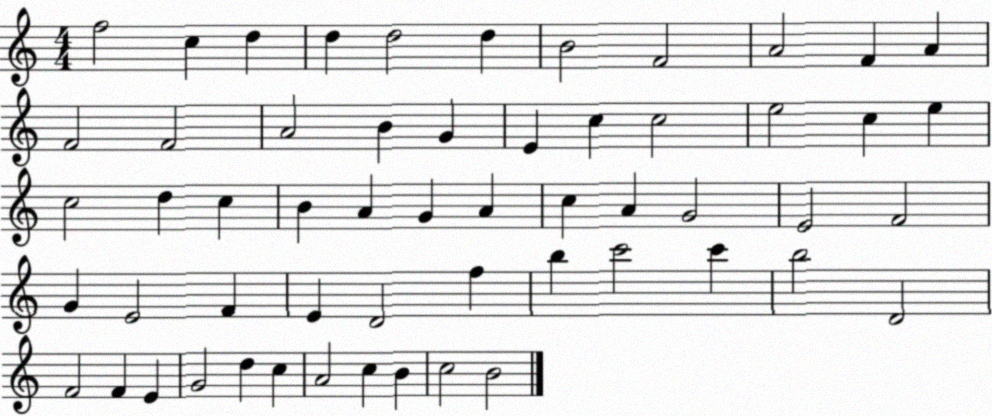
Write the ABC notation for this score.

X:1
T:
M:4/4
L:1/8
K:C
f4 c2 d2 | d2 d4 d2 | B4 F4 | A4 F2 A2 |
F4 F4 | A4 B2 G2 | E2 c2 c4 | e4 c2 e2 |
c4 d2 c2 | B2 A2 G2 A2 | c2 A2 G4 | E4 F4 |
G2 E4 F2 | E2 D4 f2 | b2 c'4 c'2 | b4 D4 |
F4 F2 E2 | G4 d2 c2 | A4 c2 B2 | c4 B4 |]